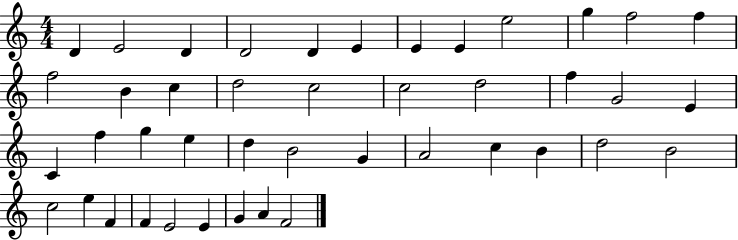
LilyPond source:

{
  \clef treble
  \numericTimeSignature
  \time 4/4
  \key c \major
  d'4 e'2 d'4 | d'2 d'4 e'4 | e'4 e'4 e''2 | g''4 f''2 f''4 | \break f''2 b'4 c''4 | d''2 c''2 | c''2 d''2 | f''4 g'2 e'4 | \break c'4 f''4 g''4 e''4 | d''4 b'2 g'4 | a'2 c''4 b'4 | d''2 b'2 | \break c''2 e''4 f'4 | f'4 e'2 e'4 | g'4 a'4 f'2 | \bar "|."
}